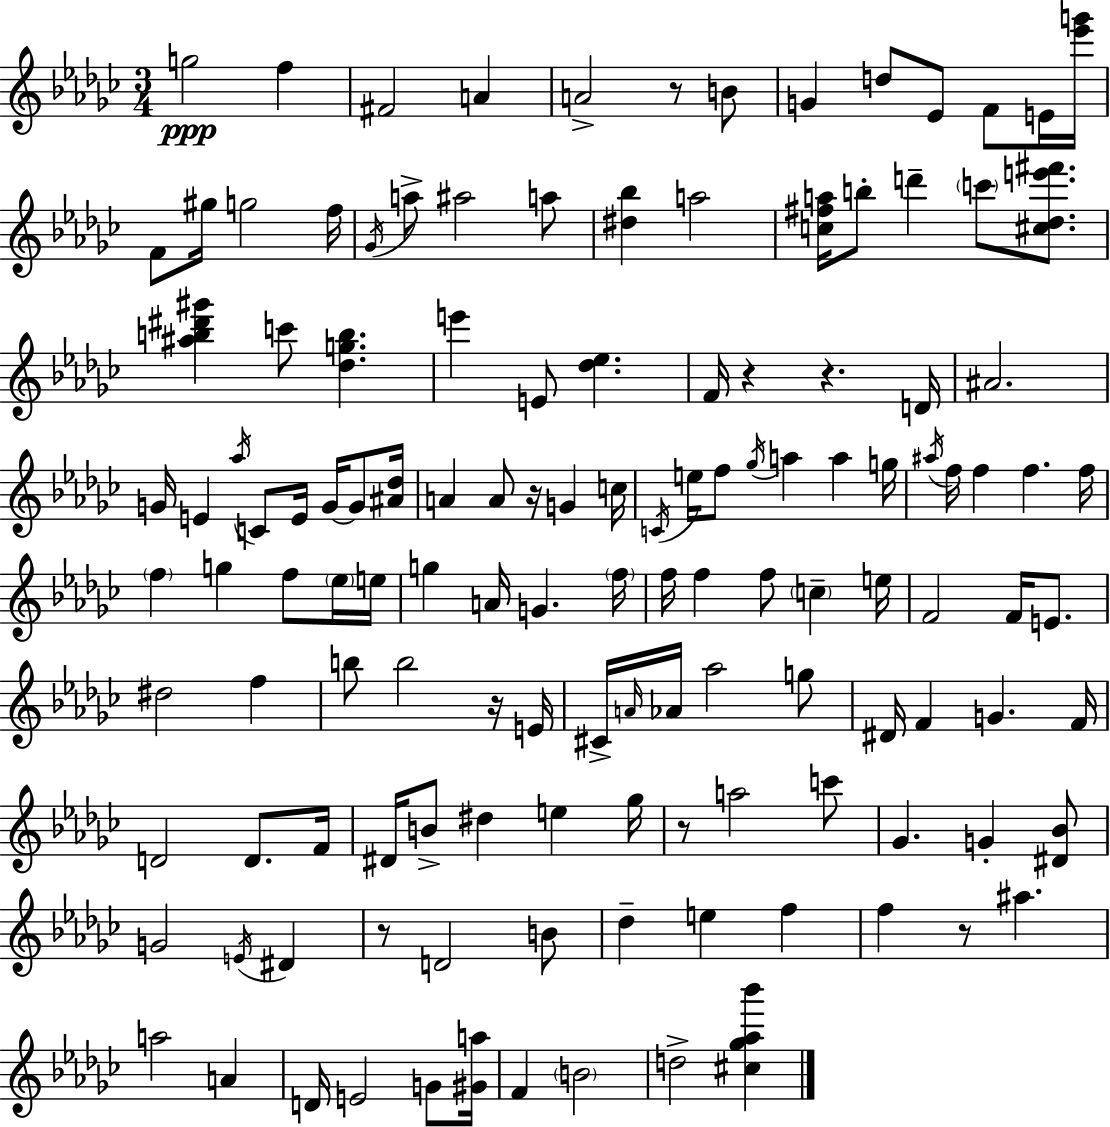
G5/h F5/q F#4/h A4/q A4/h R/e B4/e G4/q D5/e Eb4/e F4/e E4/s [Eb6,G6]/s F4/e G#5/s G5/h F5/s {Gb4/s} A5/e A#5/h A5/e [D#5,Bb5]/q A5/h [C5,F#5,A5]/s B5/e D6/q C6/e [C#5,Db5,E6,F#6]/e. [A#5,B5,D#6,G#6]/q C6/e [Db5,G5,B5]/q. E6/q E4/e [Db5,Eb5]/q. F4/s R/q R/q. D4/s A#4/h. G4/s E4/q {Ab5/s} C4/e E4/s G4/s G4/e [A#4,Db5]/s A4/q A4/e R/s G4/q C5/s {C4/s} E5/s F5/e {Gb5/s} A5/q A5/q G5/s {A#5/s} F5/s F5/q F5/q. F5/s F5/q G5/q F5/e Eb5/s E5/s G5/q A4/s G4/q. F5/s F5/s F5/q F5/e C5/q E5/s F4/h F4/s E4/e. D#5/h F5/q B5/e B5/h R/s E4/s C#4/s {A4/s} Ab4/s Ab5/h G5/e D#4/s F4/q G4/q. F4/s D4/h D4/e. F4/s D#4/s B4/e D#5/q E5/q Gb5/s R/e A5/h C6/e Gb4/q. G4/q [D#4,Bb4]/e G4/h {E4/s} D#4/q R/e D4/h B4/e Db5/q E5/q F5/q F5/q R/e A#5/q. A5/h A4/q D4/s E4/h G4/e [G#4,A5]/s F4/q B4/h D5/h [C#5,Gb5,Ab5,Bb6]/q